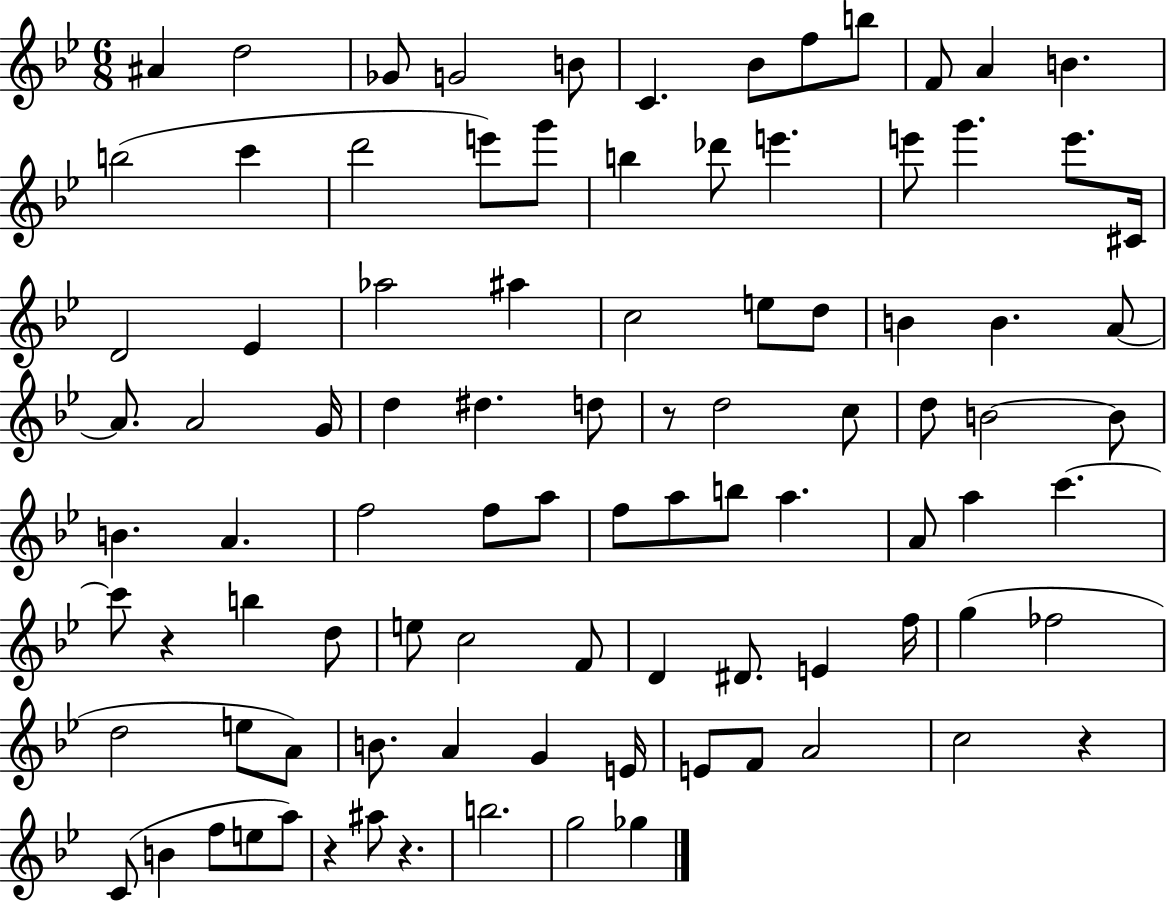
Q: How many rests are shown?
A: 5